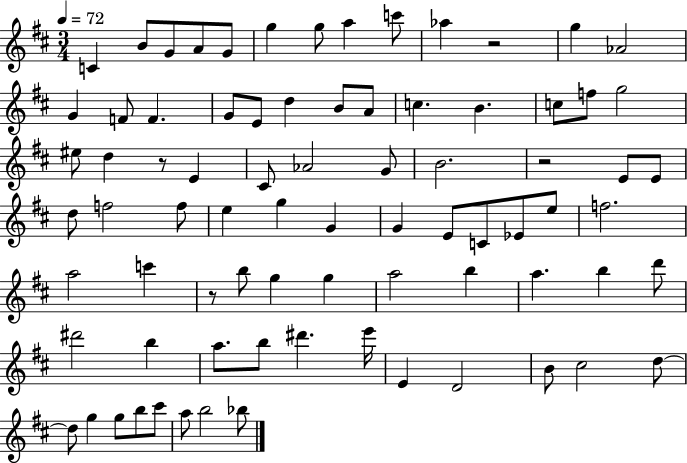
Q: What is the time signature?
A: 3/4